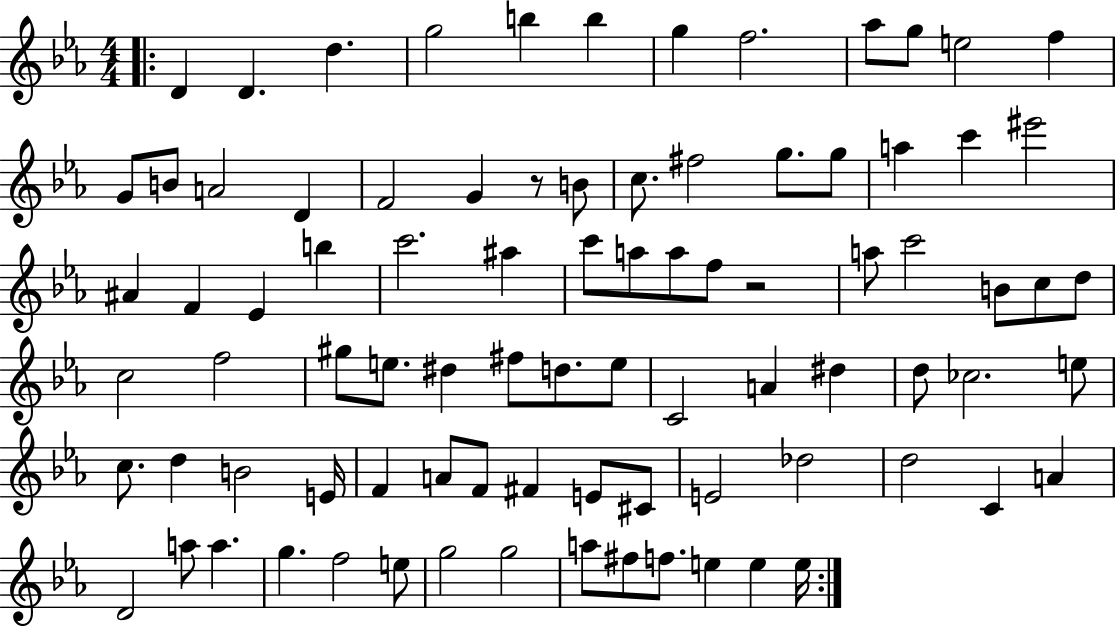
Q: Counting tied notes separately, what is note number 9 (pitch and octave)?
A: Ab5